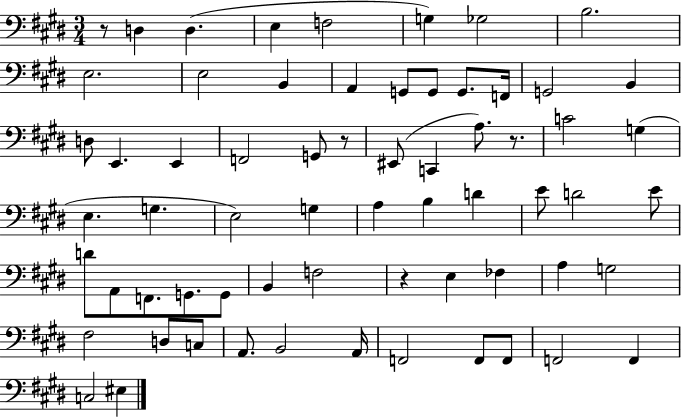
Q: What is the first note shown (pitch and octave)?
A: D3